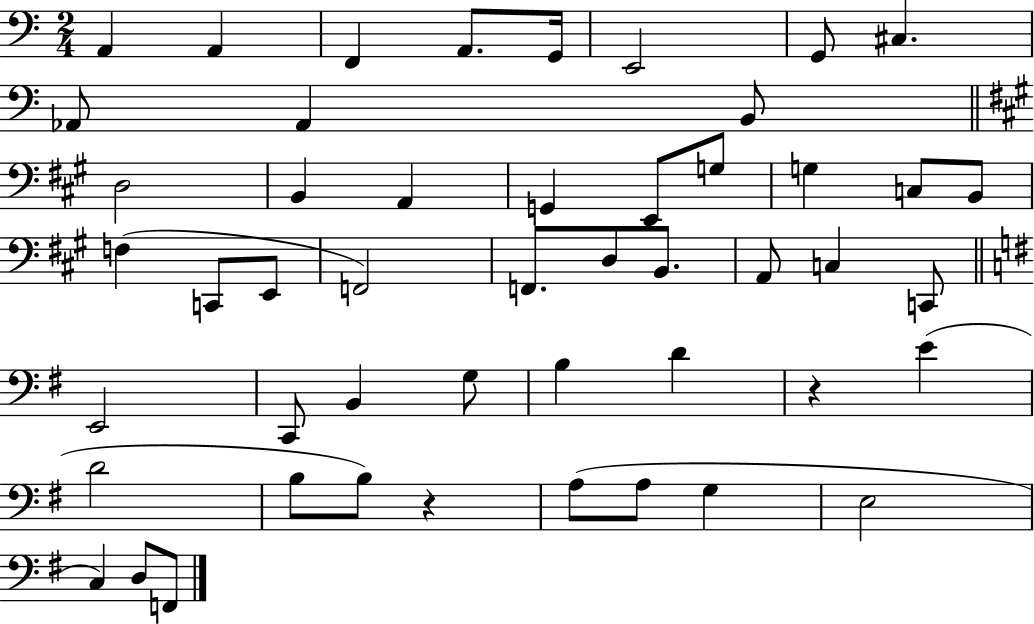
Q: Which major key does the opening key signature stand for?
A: C major